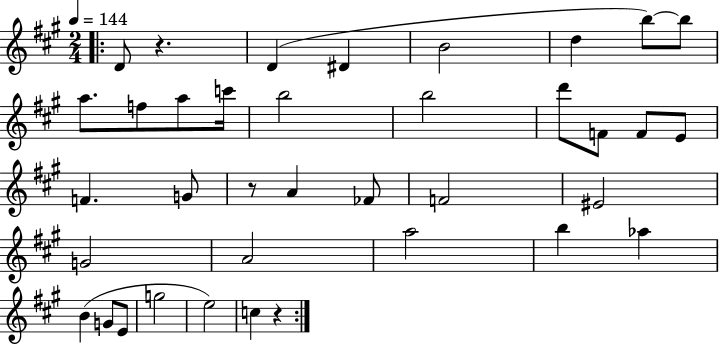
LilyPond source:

{
  \clef treble
  \numericTimeSignature
  \time 2/4
  \key a \major
  \tempo 4 = 144
  \repeat volta 2 { \bar ".|:" d'8 r4. | d'4( dis'4 | b'2 | d''4 b''8~) b''8 | \break a''8. f''8 a''8 c'''16 | b''2 | b''2 | d'''8 f'8 f'8 e'8 | \break f'4. g'8 | r8 a'4 fes'8 | f'2 | eis'2 | \break g'2 | a'2 | a''2 | b''4 aes''4 | \break b'4( g'8 e'8 | g''2 | e''2) | c''4 r4 | \break }
}